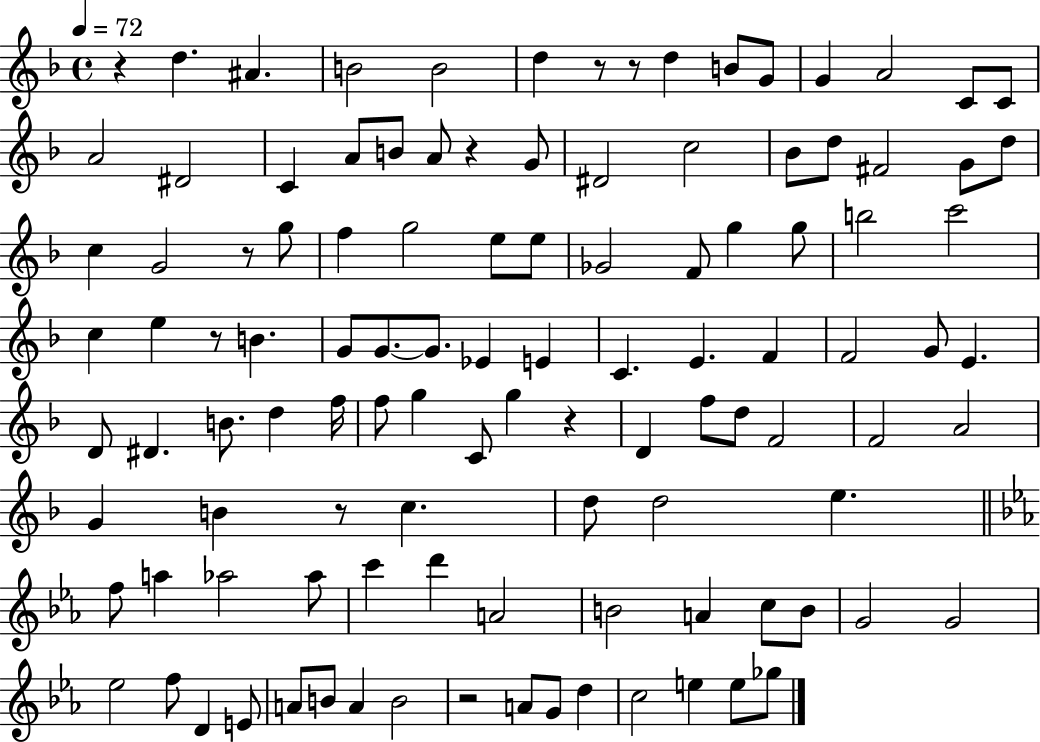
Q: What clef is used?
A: treble